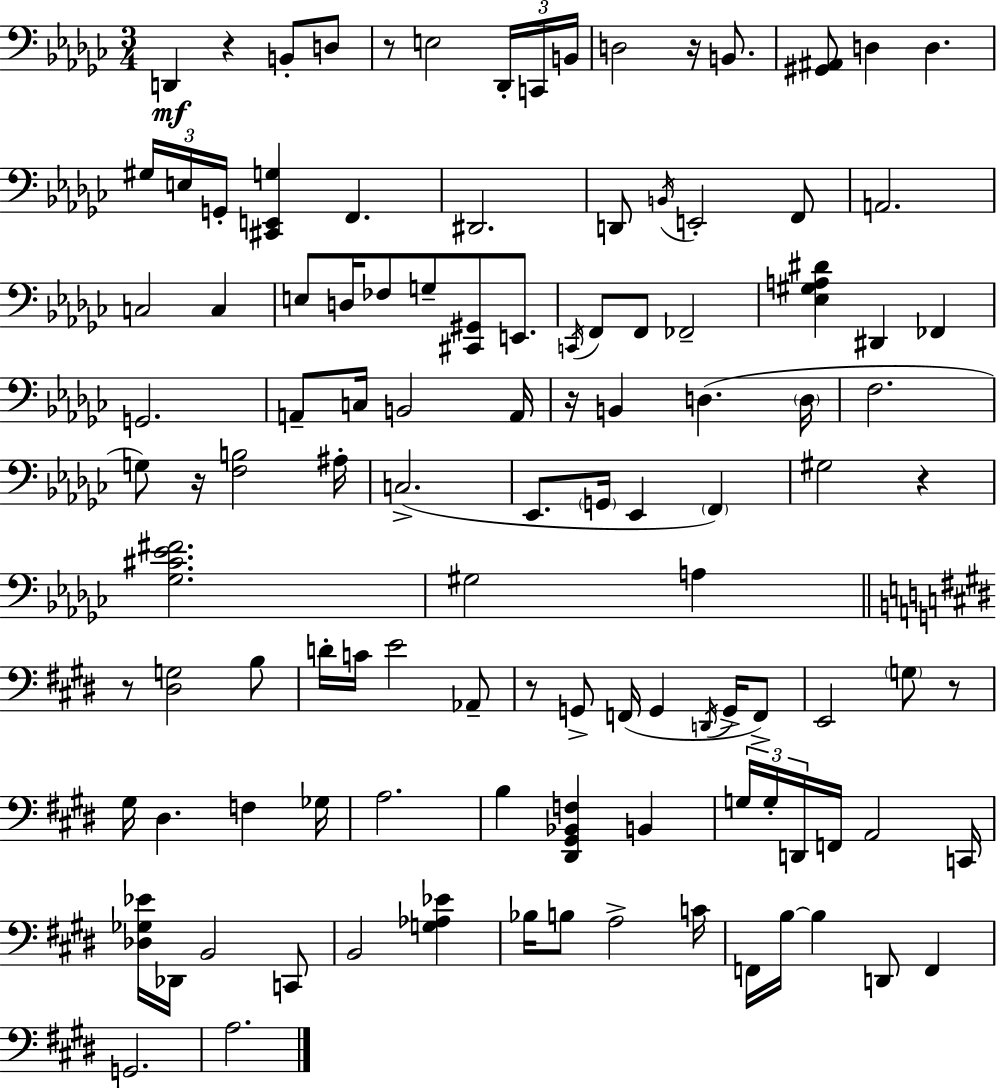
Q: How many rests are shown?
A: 9